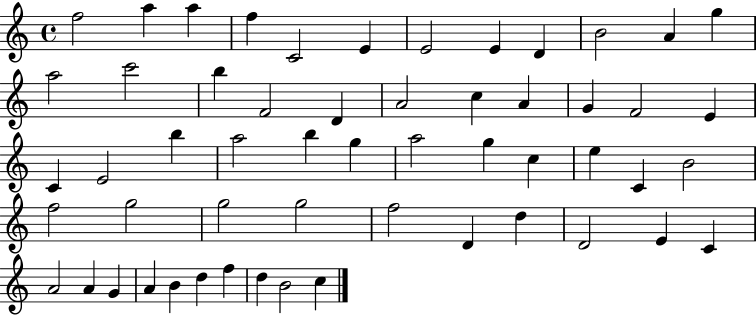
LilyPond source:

{
  \clef treble
  \time 4/4
  \defaultTimeSignature
  \key c \major
  f''2 a''4 a''4 | f''4 c'2 e'4 | e'2 e'4 d'4 | b'2 a'4 g''4 | \break a''2 c'''2 | b''4 f'2 d'4 | a'2 c''4 a'4 | g'4 f'2 e'4 | \break c'4 e'2 b''4 | a''2 b''4 g''4 | a''2 g''4 c''4 | e''4 c'4 b'2 | \break f''2 g''2 | g''2 g''2 | f''2 d'4 d''4 | d'2 e'4 c'4 | \break a'2 a'4 g'4 | a'4 b'4 d''4 f''4 | d''4 b'2 c''4 | \bar "|."
}